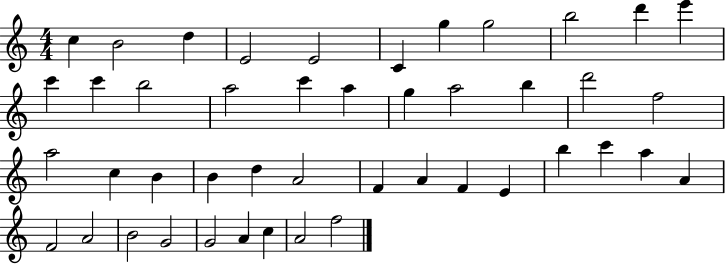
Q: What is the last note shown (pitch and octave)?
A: F5